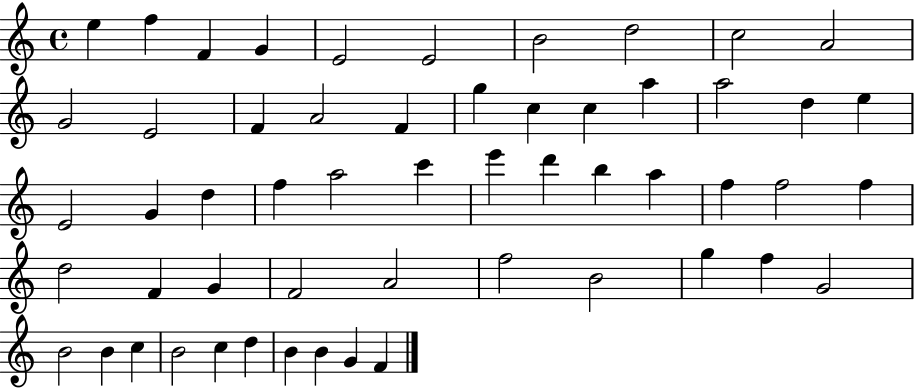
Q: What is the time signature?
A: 4/4